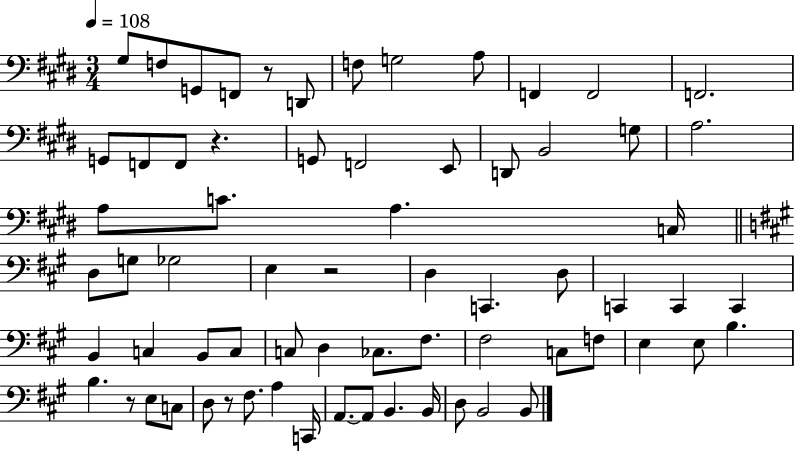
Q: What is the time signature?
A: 3/4